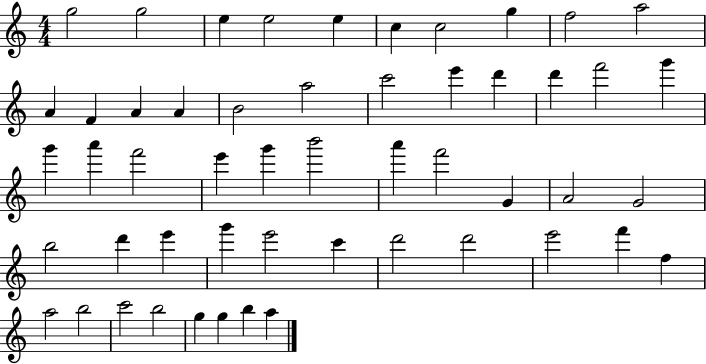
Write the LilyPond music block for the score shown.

{
  \clef treble
  \numericTimeSignature
  \time 4/4
  \key c \major
  g''2 g''2 | e''4 e''2 e''4 | c''4 c''2 g''4 | f''2 a''2 | \break a'4 f'4 a'4 a'4 | b'2 a''2 | c'''2 e'''4 d'''4 | d'''4 f'''2 g'''4 | \break g'''4 a'''4 f'''2 | e'''4 g'''4 b'''2 | a'''4 f'''2 g'4 | a'2 g'2 | \break b''2 d'''4 e'''4 | g'''4 e'''2 c'''4 | d'''2 d'''2 | e'''2 f'''4 f''4 | \break a''2 b''2 | c'''2 b''2 | g''4 g''4 b''4 a''4 | \bar "|."
}